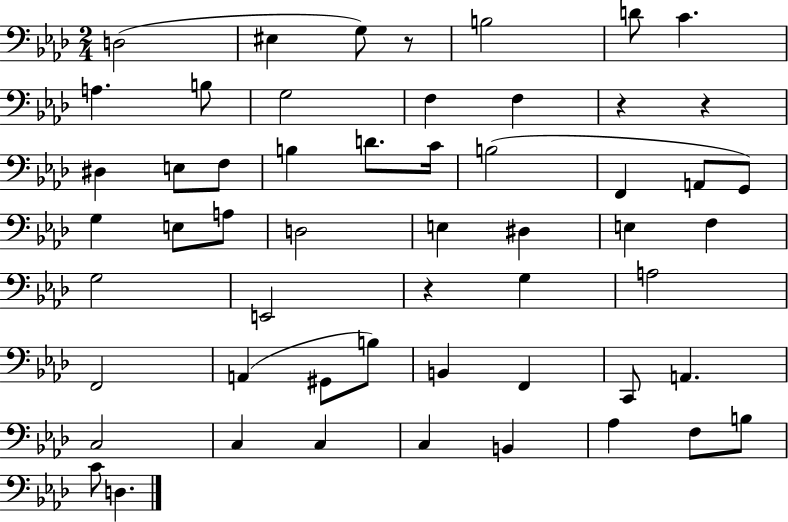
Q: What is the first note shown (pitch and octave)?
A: D3